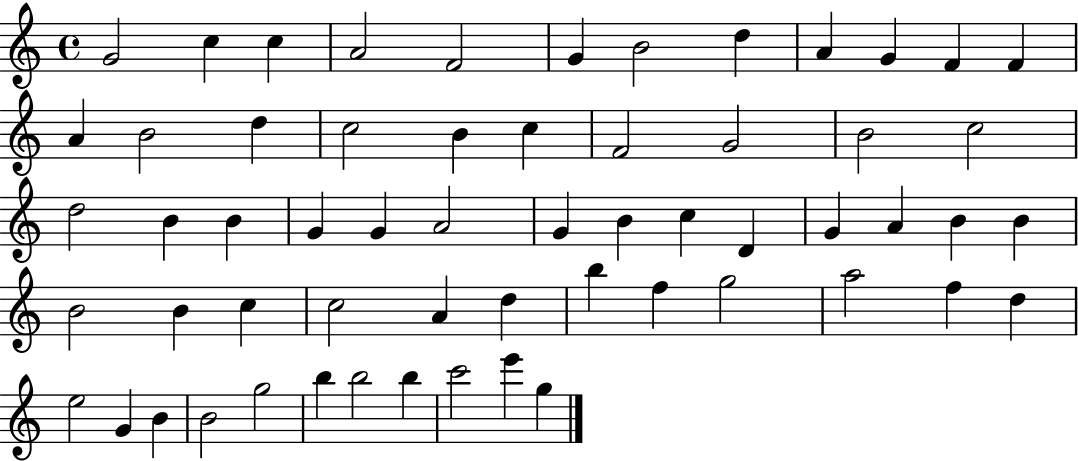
G4/h C5/q C5/q A4/h F4/h G4/q B4/h D5/q A4/q G4/q F4/q F4/q A4/q B4/h D5/q C5/h B4/q C5/q F4/h G4/h B4/h C5/h D5/h B4/q B4/q G4/q G4/q A4/h G4/q B4/q C5/q D4/q G4/q A4/q B4/q B4/q B4/h B4/q C5/q C5/h A4/q D5/q B5/q F5/q G5/h A5/h F5/q D5/q E5/h G4/q B4/q B4/h G5/h B5/q B5/h B5/q C6/h E6/q G5/q